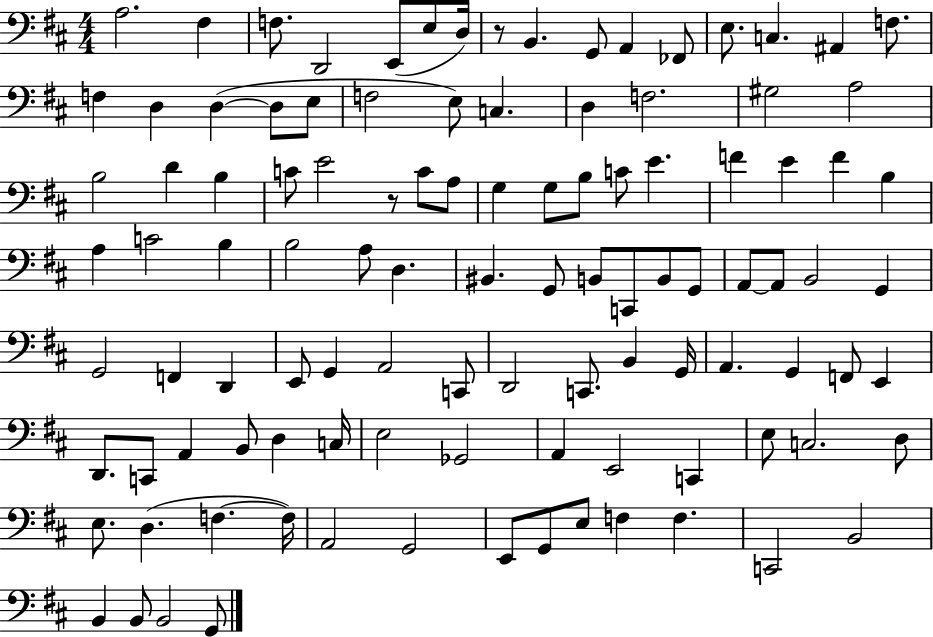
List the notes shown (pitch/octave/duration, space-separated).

A3/h. F#3/q F3/e. D2/h E2/e E3/e D3/s R/e B2/q. G2/e A2/q Fb2/e E3/e. C3/q. A#2/q F3/e. F3/q D3/q D3/q D3/e E3/e F3/h E3/e C3/q. D3/q F3/h. G#3/h A3/h B3/h D4/q B3/q C4/e E4/h R/e C4/e A3/e G3/q G3/e B3/e C4/e E4/q. F4/q E4/q F4/q B3/q A3/q C4/h B3/q B3/h A3/e D3/q. B#2/q. G2/e B2/e C2/e B2/e G2/e A2/e A2/e B2/h G2/q G2/h F2/q D2/q E2/e G2/q A2/h C2/e D2/h C2/e. B2/q G2/s A2/q. G2/q F2/e E2/q D2/e. C2/e A2/q B2/e D3/q C3/s E3/h Gb2/h A2/q E2/h C2/q E3/e C3/h. D3/e E3/e. D3/q. F3/q. F3/s A2/h G2/h E2/e G2/e E3/e F3/q F3/q. C2/h B2/h B2/q B2/e B2/h G2/e